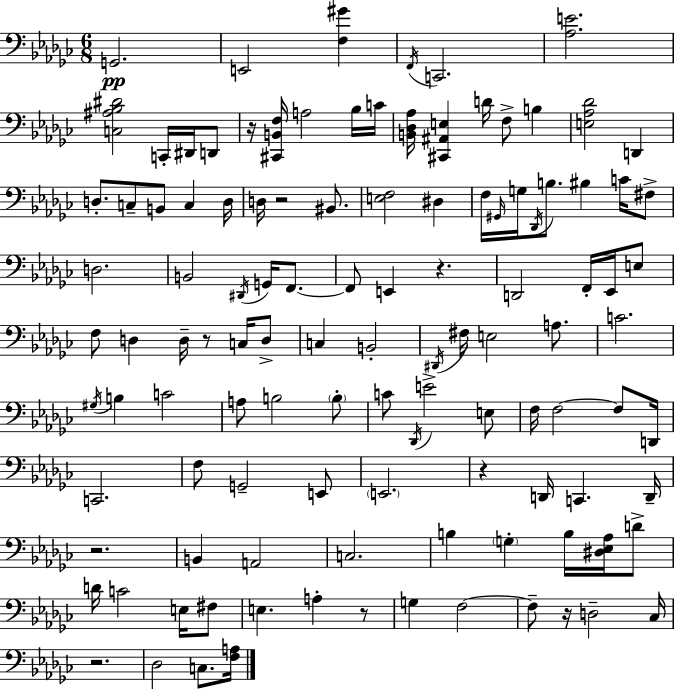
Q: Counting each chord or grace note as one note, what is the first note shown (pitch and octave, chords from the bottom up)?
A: G2